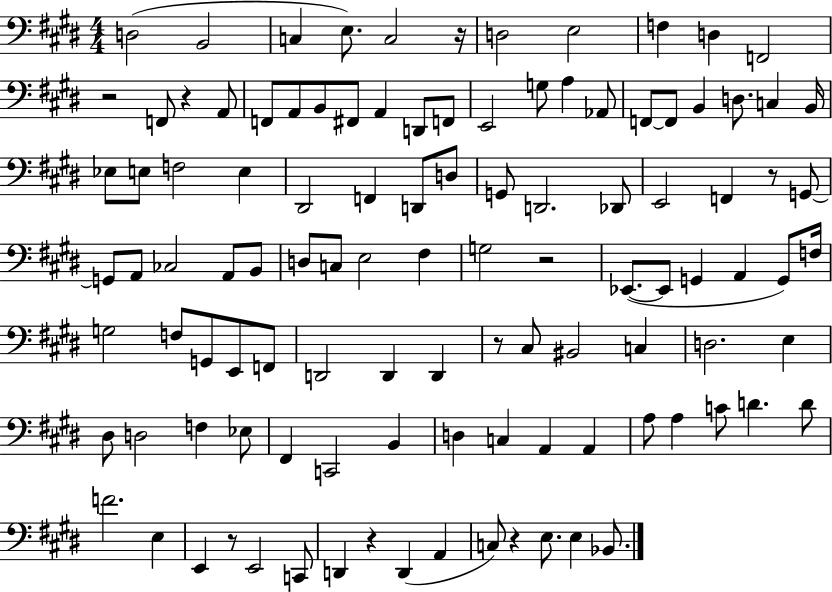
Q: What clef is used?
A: bass